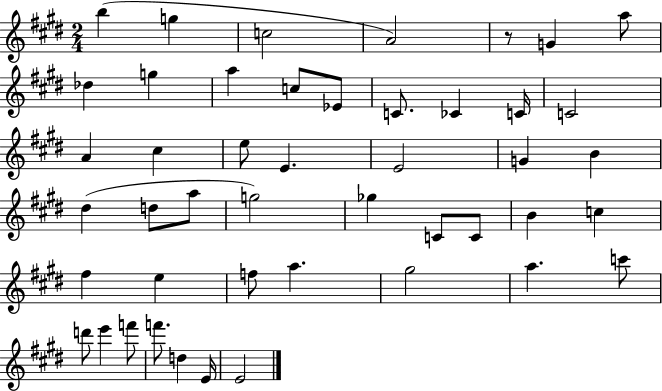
{
  \clef treble
  \numericTimeSignature
  \time 2/4
  \key e \major
  b''4( g''4 | c''2 | a'2) | r8 g'4 a''8 | \break des''4 g''4 | a''4 c''8 ees'8 | c'8. ces'4 c'16 | c'2 | \break a'4 cis''4 | e''8 e'4. | e'2 | g'4 b'4 | \break dis''4( d''8 a''8 | g''2) | ges''4 c'8 c'8 | b'4 c''4 | \break fis''4 e''4 | f''8 a''4. | gis''2 | a''4. c'''8 | \break d'''8 e'''4 f'''8 | f'''8. d''4 e'16 | e'2 | \bar "|."
}